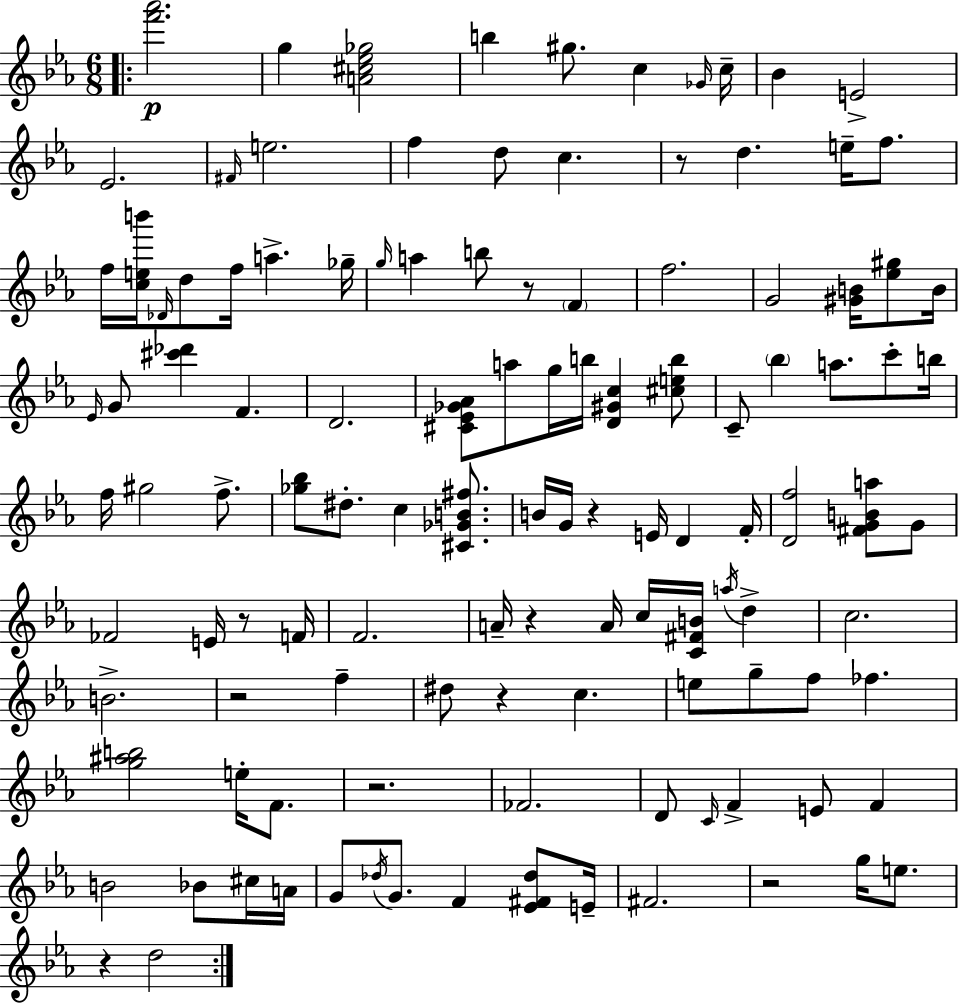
X:1
T:
M:6/8
L:1/8
K:Eb
|: !p![f'a']6 | g2 [=A^ce_g]4 | =b2 ^g3/2 c2 {_G/2} !tenuto!c/2 | B2 !accent!=E4 |
E6 | {^F/2} =e6 | f2 d c3 | z d3 !tenuto!=e/2 f3/2 |
f/2 [c=e=b']/2 {_D/2} =d f/2 !accent!=a3 !tenuto!_g/2 | {g/2} =a2 =b z F2 | f6 | G4 [^G=B]/2 [e^g] =B/2 |
{E/2} G [^c'_d']2 F3 | D6 | [^CE_GA] =a =g/2 =b/2 [D^G=c]2 [^c=e=b] | !tenuto!C b2 =a3/2 .c' =b/2 |
f/2 ^g4 !accent!f3/2 | [_gb] .^d3/2 c2 [^C_G=B^f]3/2 | =B/2 G/2 z2 =E/2 D2 .F/2 | [Df]4 [^FG=B=a] G |
_F4 =E/2 z =F/2 | F6 | !tenuto!=A/2 z2 =A/2 c/2 [C^F=B]/2 {/=a/2} !accent!d2 | c6 |
!accent!=B6 | z4 !tenuto!f2 | ^d z2 c3 | =e !tenuto!g f _f3 |
[g^a=b]4 .=e/2 F3/2 | z6 | _F6 | D {C/2} !accent!F2 =E F2 |
=B4 _B ^c/2 =A/2 | G {/_d/2} G3/2 F2 [E^F_d] !tenuto!=E/2 | ^F6 | z4 g/2 =e3/2 |
z2 d4 :|